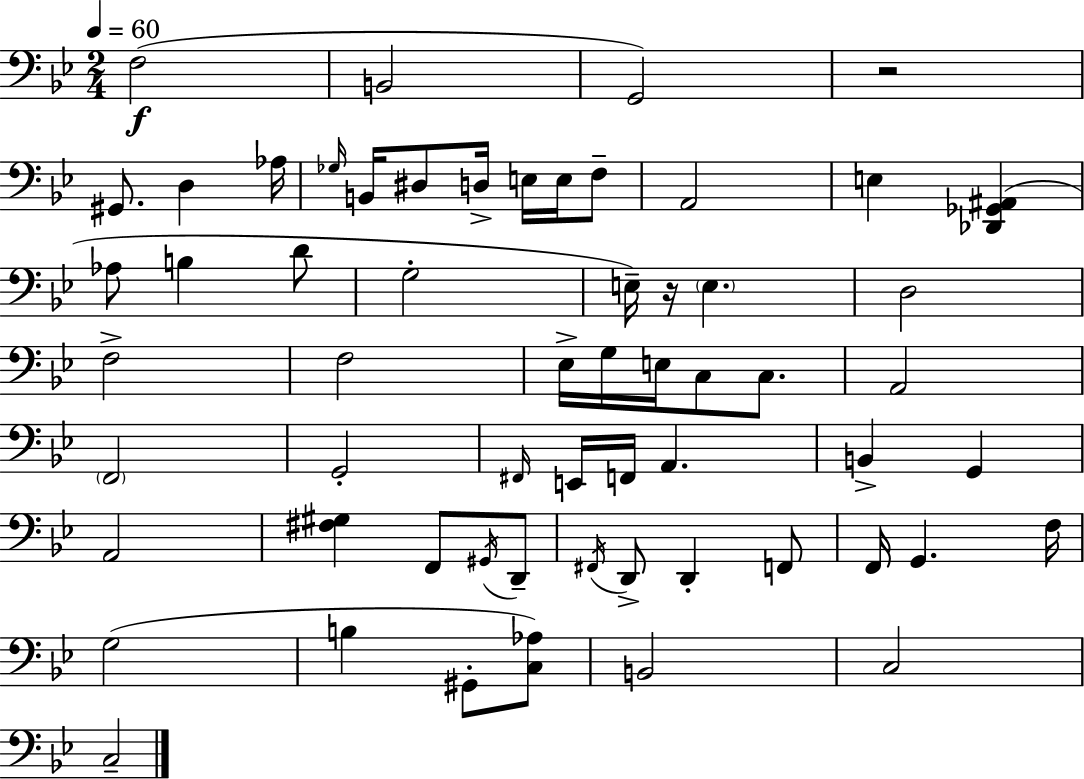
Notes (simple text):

F3/h B2/h G2/h R/h G#2/e. D3/q Ab3/s {Gb3/s} B2/s D#3/e D3/s E3/s E3/s F3/e A2/h E3/q [Db2,Gb2,A#2]/q Ab3/e B3/q D4/e G3/h E3/s R/s E3/q. D3/h F3/h F3/h Eb3/s G3/s E3/s C3/e C3/e. A2/h F2/h G2/h {F#2/s} E2/s F2/s A2/q. B2/q G2/q A2/h [F#3,G#3]/q F2/e {G#2/s} D2/e {F#2/s} D2/e D2/q F2/e F2/s G2/q. F3/s G3/h B3/q G#2/e [C3,Ab3]/e B2/h C3/h C3/h